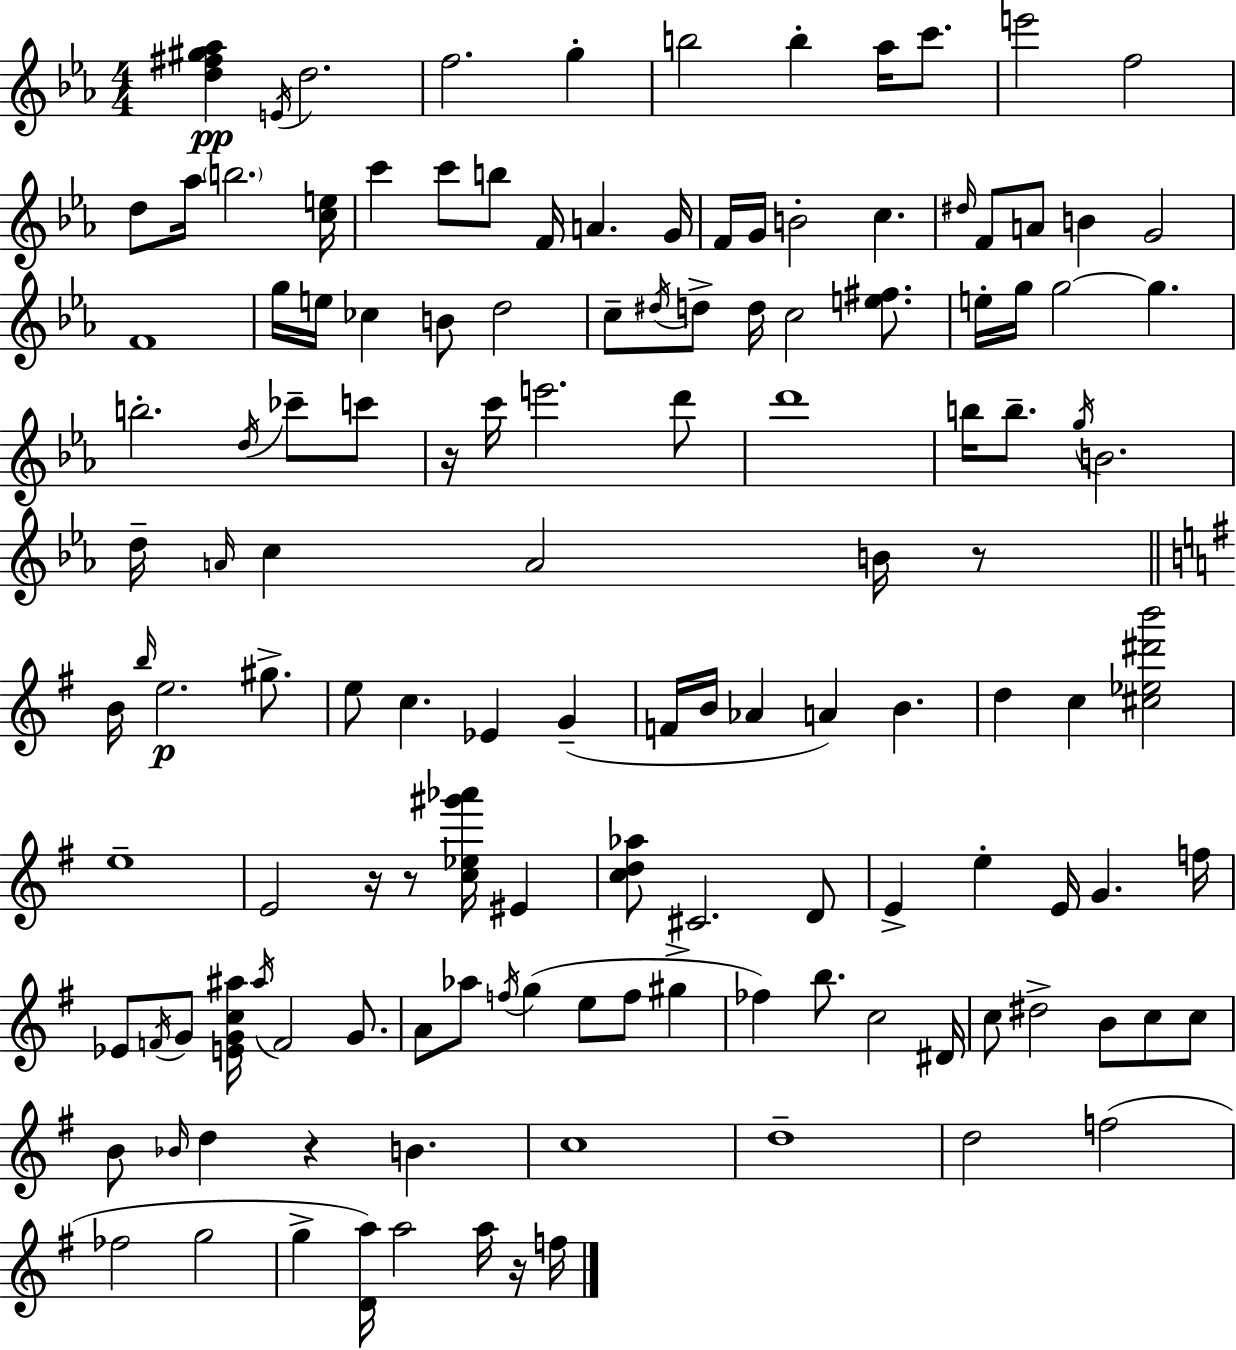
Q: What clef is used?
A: treble